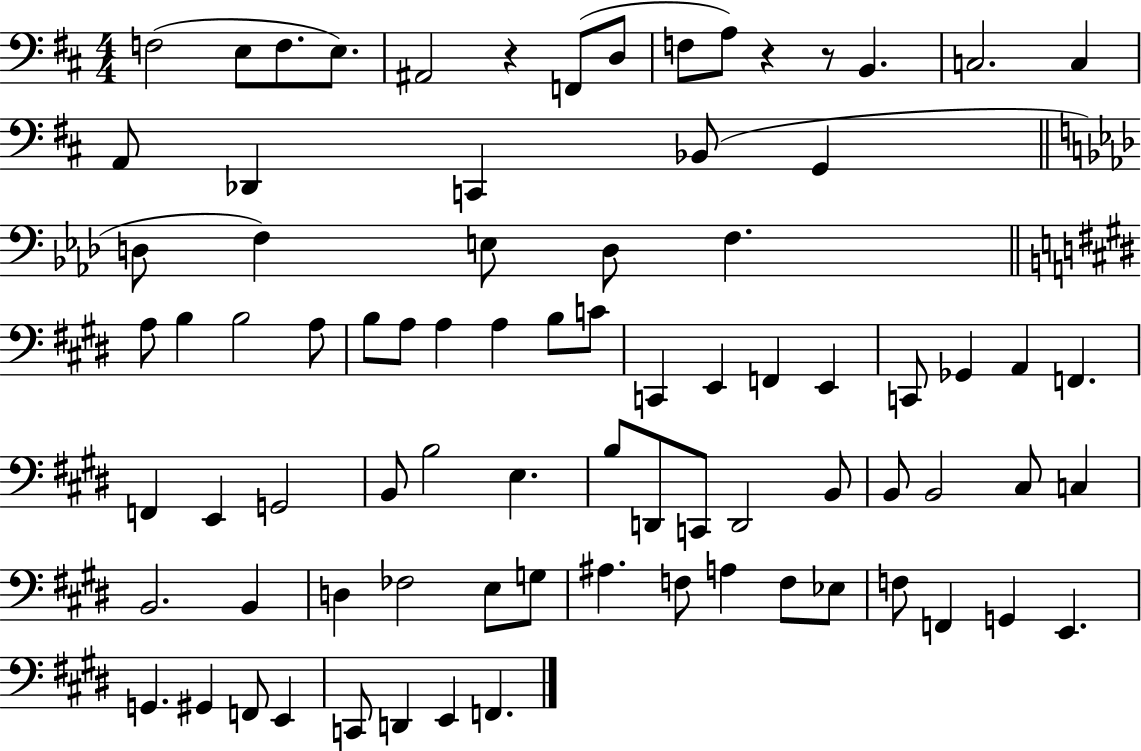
F3/h E3/e F3/e. E3/e. A#2/h R/q F2/e D3/e F3/e A3/e R/q R/e B2/q. C3/h. C3/q A2/e Db2/q C2/q Bb2/e G2/q D3/e F3/q E3/e D3/e F3/q. A3/e B3/q B3/h A3/e B3/e A3/e A3/q A3/q B3/e C4/e C2/q E2/q F2/q E2/q C2/e Gb2/q A2/q F2/q. F2/q E2/q G2/h B2/e B3/h E3/q. B3/e D2/e C2/e D2/h B2/e B2/e B2/h C#3/e C3/q B2/h. B2/q D3/q Fb3/h E3/e G3/e A#3/q. F3/e A3/q F3/e Eb3/e F3/e F2/q G2/q E2/q. G2/q. G#2/q F2/e E2/q C2/e D2/q E2/q F2/q.